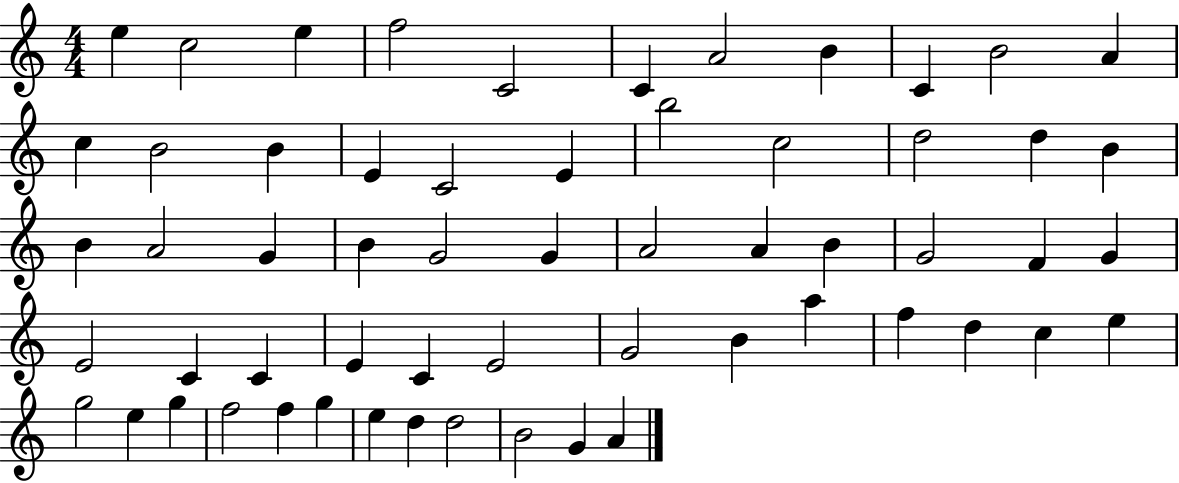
E5/q C5/h E5/q F5/h C4/h C4/q A4/h B4/q C4/q B4/h A4/q C5/q B4/h B4/q E4/q C4/h E4/q B5/h C5/h D5/h D5/q B4/q B4/q A4/h G4/q B4/q G4/h G4/q A4/h A4/q B4/q G4/h F4/q G4/q E4/h C4/q C4/q E4/q C4/q E4/h G4/h B4/q A5/q F5/q D5/q C5/q E5/q G5/h E5/q G5/q F5/h F5/q G5/q E5/q D5/q D5/h B4/h G4/q A4/q